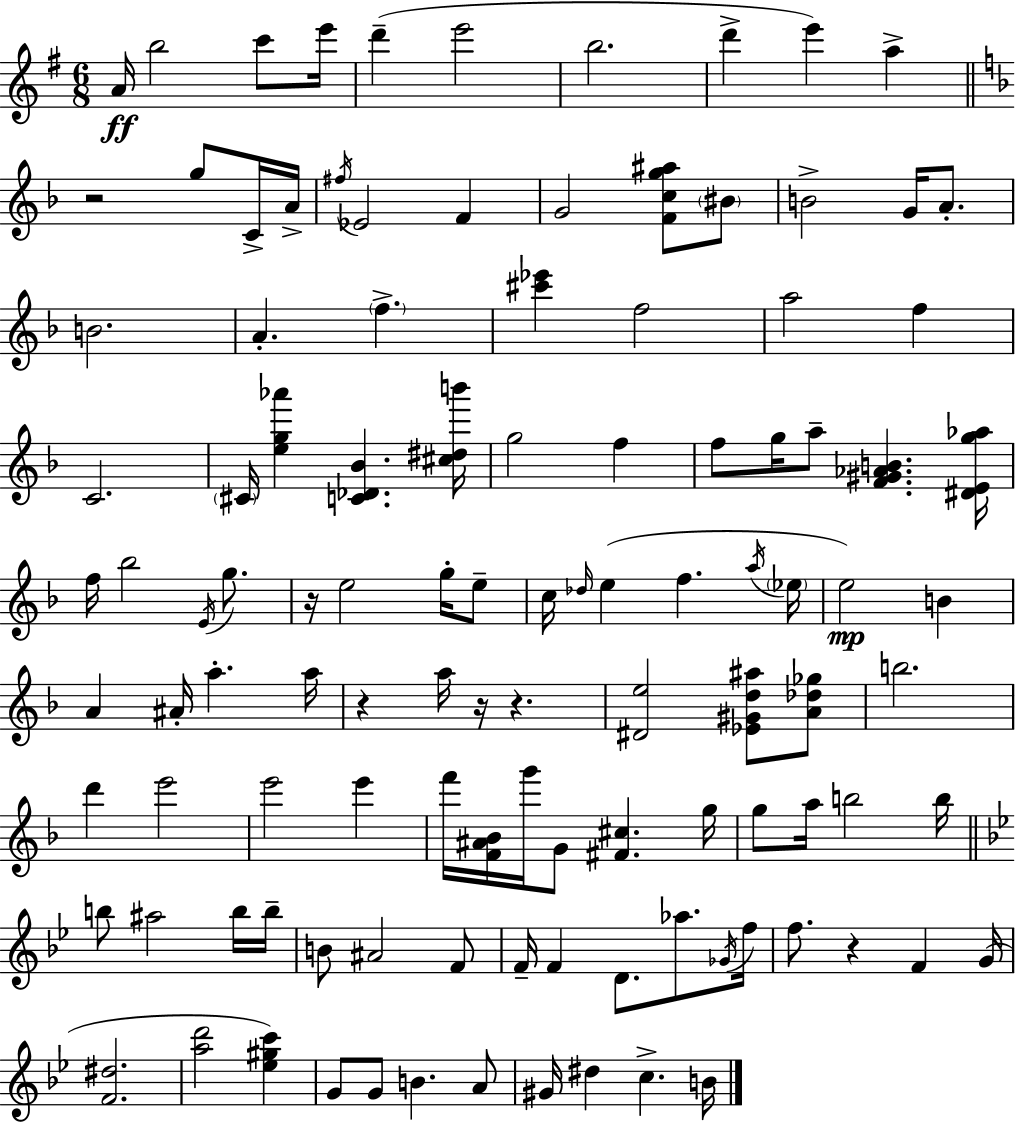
{
  \clef treble
  \numericTimeSignature
  \time 6/8
  \key e \minor
  a'16\ff b''2 c'''8 e'''16 | d'''4--( e'''2 | b''2. | d'''4-> e'''4) a''4-> | \break \bar "||" \break \key f \major r2 g''8 c'16-> a'16-> | \acciaccatura { fis''16 } ees'2 f'4 | g'2 <f' c'' g'' ais''>8 \parenthesize bis'8 | b'2-> g'16 a'8.-. | \break b'2. | a'4.-. \parenthesize f''4.-> | <cis''' ees'''>4 f''2 | a''2 f''4 | \break c'2. | \parenthesize cis'16 <e'' g'' aes'''>4 <c' des' bes'>4. <cis'' dis'' b'''>16 | g''2 f''4 | f''8 g''16 a''8-- <f' gis' aes' b'>4. <dis' e' g'' aes''>16 | \break f''16 bes''2 \acciaccatura { e'16 } g''8. | r16 e''2 g''16-. e''8-- | c''16 \grace { des''16 }( e''4 f''4. \acciaccatura { a''16 } \parenthesize ees''16 | e''2\mp) b'4 | \break a'4 ais'16-. a''4.-. a''16 | r4 a''16 r16 r4. | <dis' e''>2 <ees' gis' d'' ais''>8 <a' des'' ges''>8 | b''2. | \break d'''4 e'''2 | e'''2 e'''4 | f'''16 <f' ais' bes'>16 g'''16 g'8 <fis' cis''>4. g''16 | g''8 a''16 b''2 b''16 | \break \bar "||" \break \key g \minor b''8 ais''2 b''16 b''16-- | b'8 ais'2 f'8 | f'16-- f'4 d'8. aes''8. \acciaccatura { ges'16 } f''16 | f''8. r4 f'4 g'16( | \break <f' dis''>2. | <a'' d'''>2 <ees'' gis'' c'''>4) | g'8 g'8 b'4. a'8 | gis'16 dis''4 c''4.-> b'16 | \break \bar "|."
}